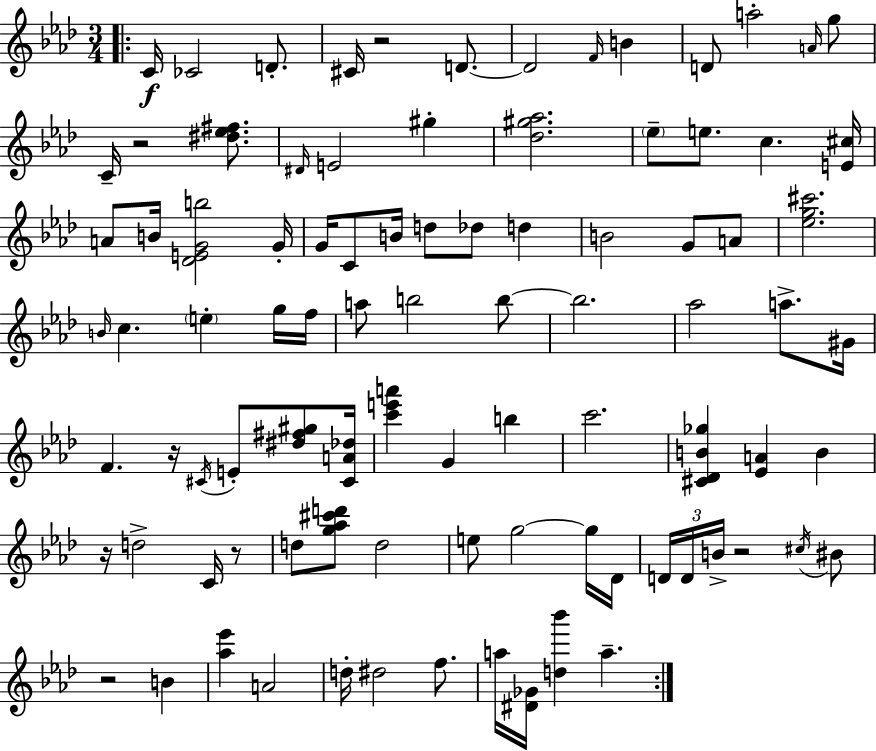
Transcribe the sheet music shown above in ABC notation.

X:1
T:
M:3/4
L:1/8
K:Fm
|: !f!C/2 _C4 .=D3/2 | ^C/2 z4 =D3/2- | =D4 {F/2} =B2 | =D .=a4 {=A/2} g |
!tenuto!C/2 z4 [^de^f]3/2 | {^D/2} =E4 .^g2 | [d^ga]6 | !tenuto!e =e3/2 c3 [=E^c]/2 |
=A =B/2 [D=EG=b]4 .G/2 | G/2 C =B/2 =d _d =d2 | =B4 G =A | [eg^c']6 |
{=B/2} c3 .=e2 g/2 f/2 | =a =b4 =b- | =b6 | a4 !accent!=a3/2 ^G/2 |
F3 z/2 {/^C/2} .=E [^d^f^g] [^C=A_d]/2 | [c'=e'=a']2 G2 =b2 | c'6 | [^CD=B_g]2 [E=A]2 =B2 |
z/2 !accent!=d4 C/2 z | =d [ga^c'=d'] =d4 | =e g4- g/2 D/2 | (3=D/2 =D/2 !accent!=B/2 z4 {/^c/2} ^B |
z4 =B2 | [ae']2 =A4 | .=d/2 ^d4 f3/2 | =a/2 [^D_G]/2 [=db']2 !tenuto!=a3 :|